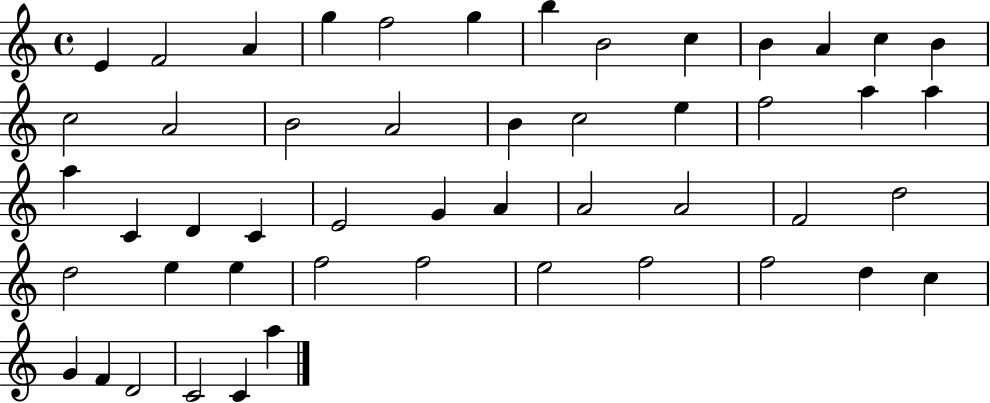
X:1
T:
M:C
L:1/8
K:C
E2 F4 A2 | g2 f4 g2 | b2 B4 c2 | B2 A2 c2 B2 |
c4 A4 | B4 A4 | B2 c4 e2 | f4 a2 a2 |
a2 C2 D2 C2 | E4 G2 A2 | A4 A4 | F4 d4 |
d4 e2 e2 | f4 f4 | e4 f4 | f4 d2 c2 |
G2 F2 D4 | C4 C2 a2 |]